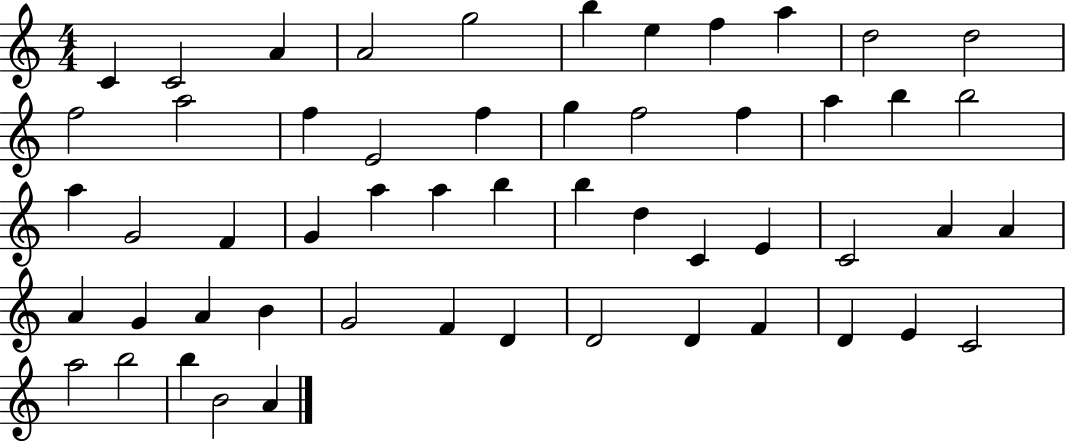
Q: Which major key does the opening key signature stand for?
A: C major